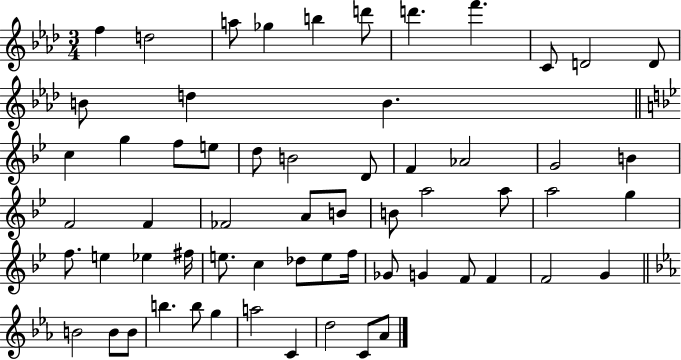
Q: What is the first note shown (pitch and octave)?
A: F5